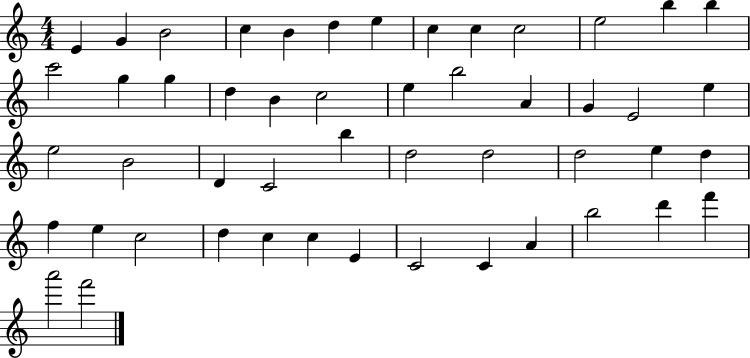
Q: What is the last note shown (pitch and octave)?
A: F6